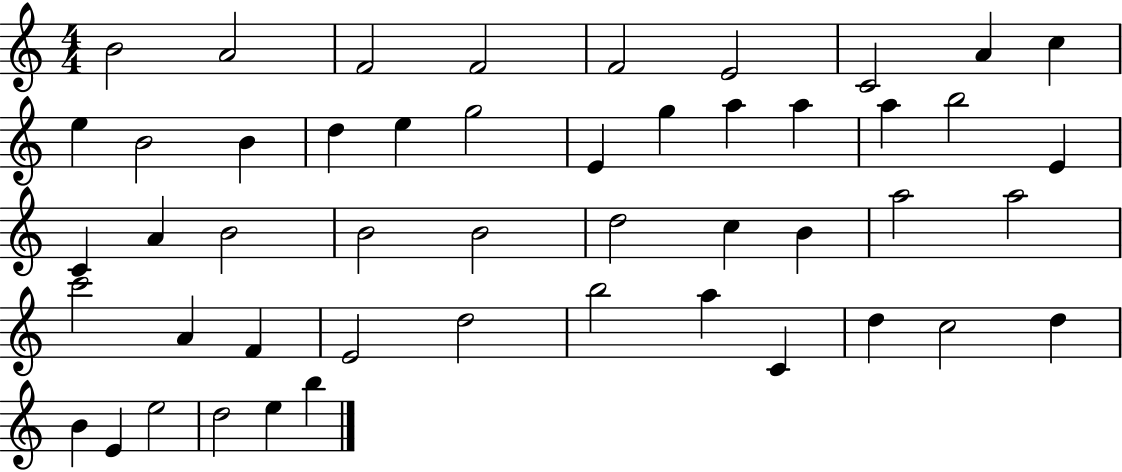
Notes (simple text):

B4/h A4/h F4/h F4/h F4/h E4/h C4/h A4/q C5/q E5/q B4/h B4/q D5/q E5/q G5/h E4/q G5/q A5/q A5/q A5/q B5/h E4/q C4/q A4/q B4/h B4/h B4/h D5/h C5/q B4/q A5/h A5/h C6/h A4/q F4/q E4/h D5/h B5/h A5/q C4/q D5/q C5/h D5/q B4/q E4/q E5/h D5/h E5/q B5/q